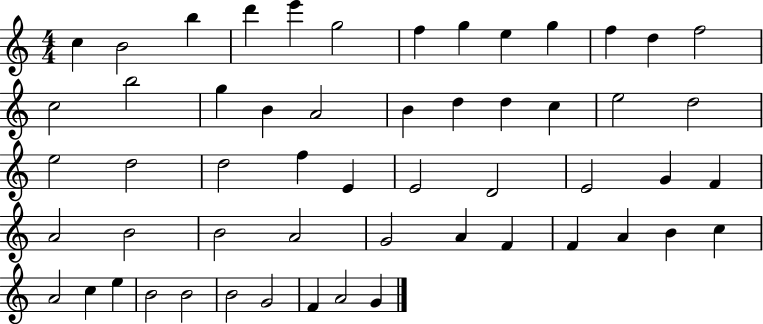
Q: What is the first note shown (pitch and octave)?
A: C5